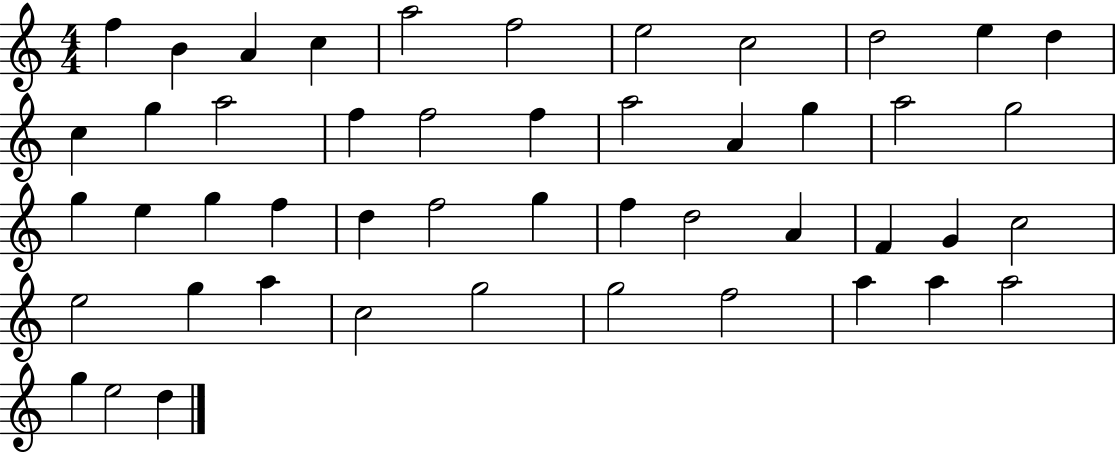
X:1
T:
M:4/4
L:1/8
K:C
f2 B2 A2 c2 | a4 f4 | e4 c4 | d4 e2 d2 |
c2 g2 a4 | f2 f4 f2 | a4 A2 g2 | a4 g4 |
g2 e2 g2 f2 | d2 f4 g2 | f2 d4 A2 | F2 G2 c4 |
e4 g2 a2 | c4 g4 | g4 f4 | a2 a2 a4 |
g2 e4 d2 |]